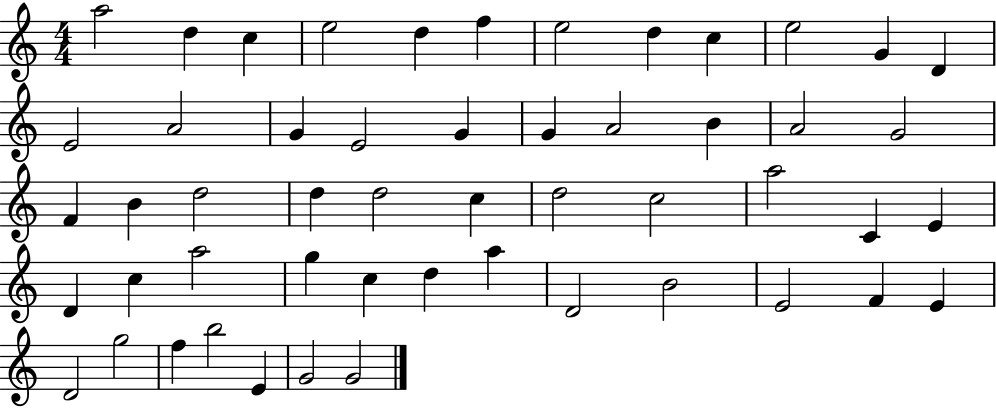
{
  \clef treble
  \numericTimeSignature
  \time 4/4
  \key c \major
  a''2 d''4 c''4 | e''2 d''4 f''4 | e''2 d''4 c''4 | e''2 g'4 d'4 | \break e'2 a'2 | g'4 e'2 g'4 | g'4 a'2 b'4 | a'2 g'2 | \break f'4 b'4 d''2 | d''4 d''2 c''4 | d''2 c''2 | a''2 c'4 e'4 | \break d'4 c''4 a''2 | g''4 c''4 d''4 a''4 | d'2 b'2 | e'2 f'4 e'4 | \break d'2 g''2 | f''4 b''2 e'4 | g'2 g'2 | \bar "|."
}